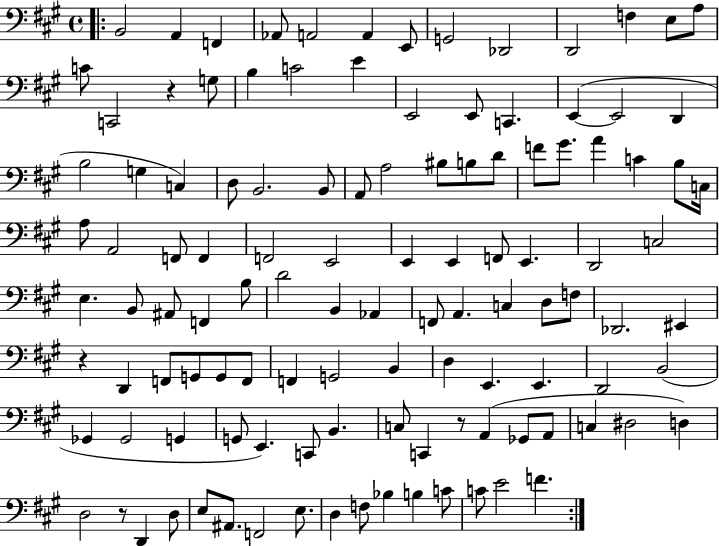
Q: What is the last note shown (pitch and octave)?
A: F4